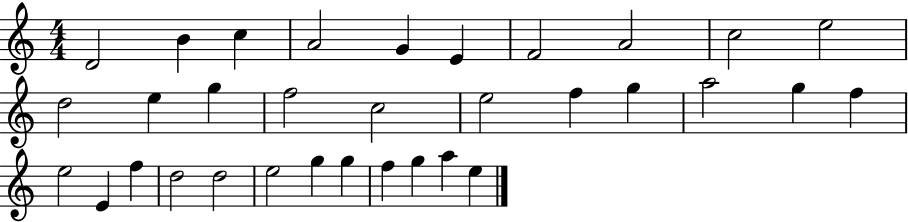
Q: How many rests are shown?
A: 0